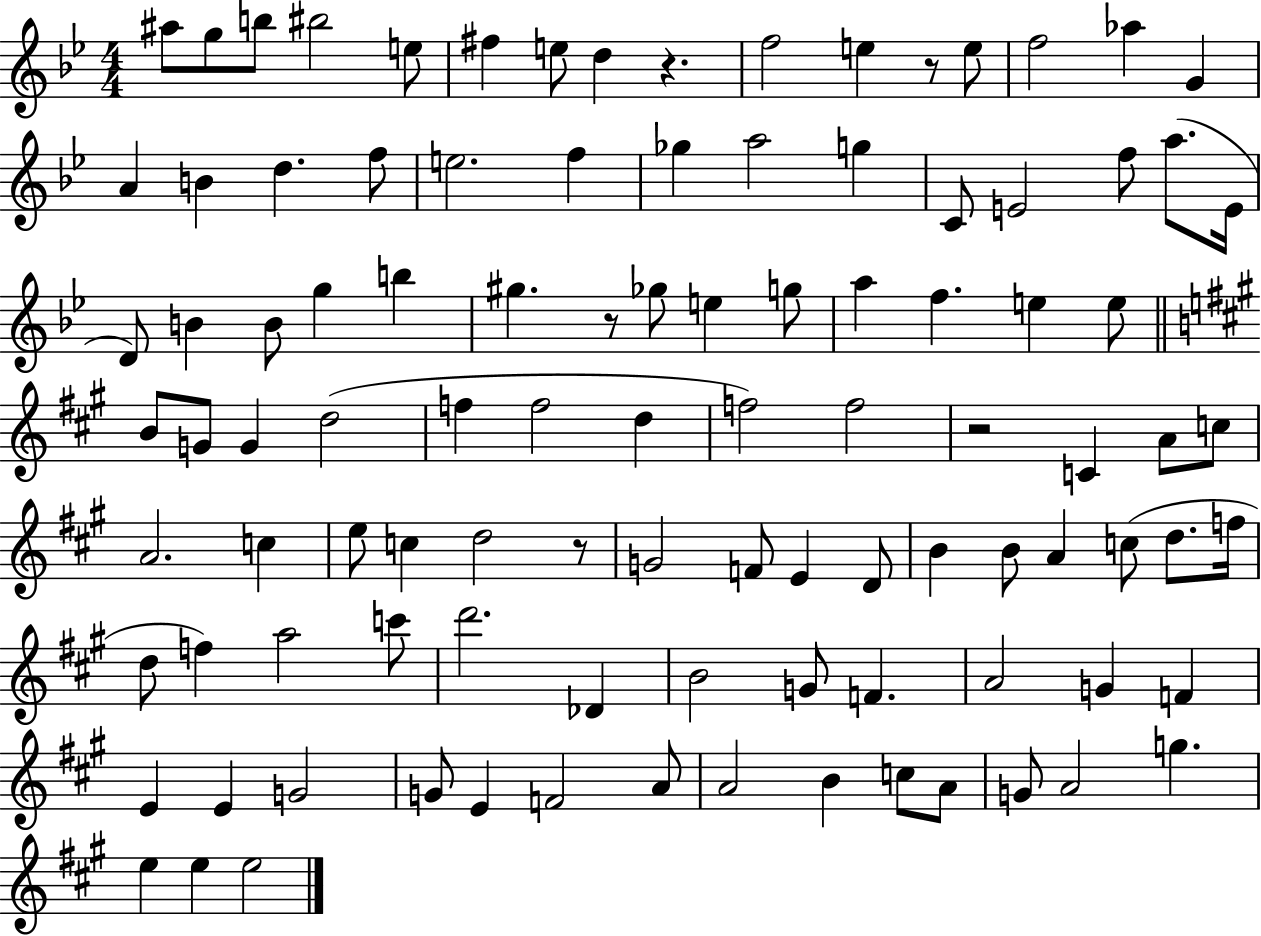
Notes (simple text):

A#5/e G5/e B5/e B#5/h E5/e F#5/q E5/e D5/q R/q. F5/h E5/q R/e E5/e F5/h Ab5/q G4/q A4/q B4/q D5/q. F5/e E5/h. F5/q Gb5/q A5/h G5/q C4/e E4/h F5/e A5/e. E4/s D4/e B4/q B4/e G5/q B5/q G#5/q. R/e Gb5/e E5/q G5/e A5/q F5/q. E5/q E5/e B4/e G4/e G4/q D5/h F5/q F5/h D5/q F5/h F5/h R/h C4/q A4/e C5/e A4/h. C5/q E5/e C5/q D5/h R/e G4/h F4/e E4/q D4/e B4/q B4/e A4/q C5/e D5/e. F5/s D5/e F5/q A5/h C6/e D6/h. Db4/q B4/h G4/e F4/q. A4/h G4/q F4/q E4/q E4/q G4/h G4/e E4/q F4/h A4/e A4/h B4/q C5/e A4/e G4/e A4/h G5/q. E5/q E5/q E5/h